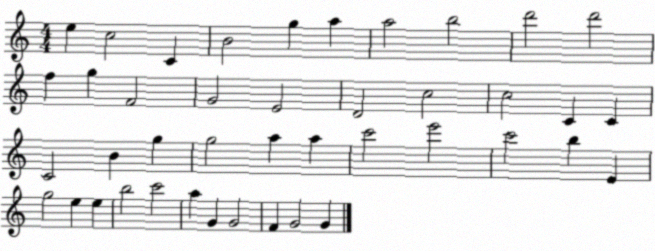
X:1
T:
M:4/4
L:1/8
K:C
e2 c4 C2 | B4 g2 a2 | a4 b4 | d'4 d'4 |
f2 g2 F4 | G4 E4 | D4 c4 | c4 C2 C2 |
C4 B2 g2 | g4 a2 a2 | c'4 e'4 | c'4 b2 E2 |
g4 e2 e2 | b4 c'4 | a2 G2 G4 | F2 G4 G2 |]